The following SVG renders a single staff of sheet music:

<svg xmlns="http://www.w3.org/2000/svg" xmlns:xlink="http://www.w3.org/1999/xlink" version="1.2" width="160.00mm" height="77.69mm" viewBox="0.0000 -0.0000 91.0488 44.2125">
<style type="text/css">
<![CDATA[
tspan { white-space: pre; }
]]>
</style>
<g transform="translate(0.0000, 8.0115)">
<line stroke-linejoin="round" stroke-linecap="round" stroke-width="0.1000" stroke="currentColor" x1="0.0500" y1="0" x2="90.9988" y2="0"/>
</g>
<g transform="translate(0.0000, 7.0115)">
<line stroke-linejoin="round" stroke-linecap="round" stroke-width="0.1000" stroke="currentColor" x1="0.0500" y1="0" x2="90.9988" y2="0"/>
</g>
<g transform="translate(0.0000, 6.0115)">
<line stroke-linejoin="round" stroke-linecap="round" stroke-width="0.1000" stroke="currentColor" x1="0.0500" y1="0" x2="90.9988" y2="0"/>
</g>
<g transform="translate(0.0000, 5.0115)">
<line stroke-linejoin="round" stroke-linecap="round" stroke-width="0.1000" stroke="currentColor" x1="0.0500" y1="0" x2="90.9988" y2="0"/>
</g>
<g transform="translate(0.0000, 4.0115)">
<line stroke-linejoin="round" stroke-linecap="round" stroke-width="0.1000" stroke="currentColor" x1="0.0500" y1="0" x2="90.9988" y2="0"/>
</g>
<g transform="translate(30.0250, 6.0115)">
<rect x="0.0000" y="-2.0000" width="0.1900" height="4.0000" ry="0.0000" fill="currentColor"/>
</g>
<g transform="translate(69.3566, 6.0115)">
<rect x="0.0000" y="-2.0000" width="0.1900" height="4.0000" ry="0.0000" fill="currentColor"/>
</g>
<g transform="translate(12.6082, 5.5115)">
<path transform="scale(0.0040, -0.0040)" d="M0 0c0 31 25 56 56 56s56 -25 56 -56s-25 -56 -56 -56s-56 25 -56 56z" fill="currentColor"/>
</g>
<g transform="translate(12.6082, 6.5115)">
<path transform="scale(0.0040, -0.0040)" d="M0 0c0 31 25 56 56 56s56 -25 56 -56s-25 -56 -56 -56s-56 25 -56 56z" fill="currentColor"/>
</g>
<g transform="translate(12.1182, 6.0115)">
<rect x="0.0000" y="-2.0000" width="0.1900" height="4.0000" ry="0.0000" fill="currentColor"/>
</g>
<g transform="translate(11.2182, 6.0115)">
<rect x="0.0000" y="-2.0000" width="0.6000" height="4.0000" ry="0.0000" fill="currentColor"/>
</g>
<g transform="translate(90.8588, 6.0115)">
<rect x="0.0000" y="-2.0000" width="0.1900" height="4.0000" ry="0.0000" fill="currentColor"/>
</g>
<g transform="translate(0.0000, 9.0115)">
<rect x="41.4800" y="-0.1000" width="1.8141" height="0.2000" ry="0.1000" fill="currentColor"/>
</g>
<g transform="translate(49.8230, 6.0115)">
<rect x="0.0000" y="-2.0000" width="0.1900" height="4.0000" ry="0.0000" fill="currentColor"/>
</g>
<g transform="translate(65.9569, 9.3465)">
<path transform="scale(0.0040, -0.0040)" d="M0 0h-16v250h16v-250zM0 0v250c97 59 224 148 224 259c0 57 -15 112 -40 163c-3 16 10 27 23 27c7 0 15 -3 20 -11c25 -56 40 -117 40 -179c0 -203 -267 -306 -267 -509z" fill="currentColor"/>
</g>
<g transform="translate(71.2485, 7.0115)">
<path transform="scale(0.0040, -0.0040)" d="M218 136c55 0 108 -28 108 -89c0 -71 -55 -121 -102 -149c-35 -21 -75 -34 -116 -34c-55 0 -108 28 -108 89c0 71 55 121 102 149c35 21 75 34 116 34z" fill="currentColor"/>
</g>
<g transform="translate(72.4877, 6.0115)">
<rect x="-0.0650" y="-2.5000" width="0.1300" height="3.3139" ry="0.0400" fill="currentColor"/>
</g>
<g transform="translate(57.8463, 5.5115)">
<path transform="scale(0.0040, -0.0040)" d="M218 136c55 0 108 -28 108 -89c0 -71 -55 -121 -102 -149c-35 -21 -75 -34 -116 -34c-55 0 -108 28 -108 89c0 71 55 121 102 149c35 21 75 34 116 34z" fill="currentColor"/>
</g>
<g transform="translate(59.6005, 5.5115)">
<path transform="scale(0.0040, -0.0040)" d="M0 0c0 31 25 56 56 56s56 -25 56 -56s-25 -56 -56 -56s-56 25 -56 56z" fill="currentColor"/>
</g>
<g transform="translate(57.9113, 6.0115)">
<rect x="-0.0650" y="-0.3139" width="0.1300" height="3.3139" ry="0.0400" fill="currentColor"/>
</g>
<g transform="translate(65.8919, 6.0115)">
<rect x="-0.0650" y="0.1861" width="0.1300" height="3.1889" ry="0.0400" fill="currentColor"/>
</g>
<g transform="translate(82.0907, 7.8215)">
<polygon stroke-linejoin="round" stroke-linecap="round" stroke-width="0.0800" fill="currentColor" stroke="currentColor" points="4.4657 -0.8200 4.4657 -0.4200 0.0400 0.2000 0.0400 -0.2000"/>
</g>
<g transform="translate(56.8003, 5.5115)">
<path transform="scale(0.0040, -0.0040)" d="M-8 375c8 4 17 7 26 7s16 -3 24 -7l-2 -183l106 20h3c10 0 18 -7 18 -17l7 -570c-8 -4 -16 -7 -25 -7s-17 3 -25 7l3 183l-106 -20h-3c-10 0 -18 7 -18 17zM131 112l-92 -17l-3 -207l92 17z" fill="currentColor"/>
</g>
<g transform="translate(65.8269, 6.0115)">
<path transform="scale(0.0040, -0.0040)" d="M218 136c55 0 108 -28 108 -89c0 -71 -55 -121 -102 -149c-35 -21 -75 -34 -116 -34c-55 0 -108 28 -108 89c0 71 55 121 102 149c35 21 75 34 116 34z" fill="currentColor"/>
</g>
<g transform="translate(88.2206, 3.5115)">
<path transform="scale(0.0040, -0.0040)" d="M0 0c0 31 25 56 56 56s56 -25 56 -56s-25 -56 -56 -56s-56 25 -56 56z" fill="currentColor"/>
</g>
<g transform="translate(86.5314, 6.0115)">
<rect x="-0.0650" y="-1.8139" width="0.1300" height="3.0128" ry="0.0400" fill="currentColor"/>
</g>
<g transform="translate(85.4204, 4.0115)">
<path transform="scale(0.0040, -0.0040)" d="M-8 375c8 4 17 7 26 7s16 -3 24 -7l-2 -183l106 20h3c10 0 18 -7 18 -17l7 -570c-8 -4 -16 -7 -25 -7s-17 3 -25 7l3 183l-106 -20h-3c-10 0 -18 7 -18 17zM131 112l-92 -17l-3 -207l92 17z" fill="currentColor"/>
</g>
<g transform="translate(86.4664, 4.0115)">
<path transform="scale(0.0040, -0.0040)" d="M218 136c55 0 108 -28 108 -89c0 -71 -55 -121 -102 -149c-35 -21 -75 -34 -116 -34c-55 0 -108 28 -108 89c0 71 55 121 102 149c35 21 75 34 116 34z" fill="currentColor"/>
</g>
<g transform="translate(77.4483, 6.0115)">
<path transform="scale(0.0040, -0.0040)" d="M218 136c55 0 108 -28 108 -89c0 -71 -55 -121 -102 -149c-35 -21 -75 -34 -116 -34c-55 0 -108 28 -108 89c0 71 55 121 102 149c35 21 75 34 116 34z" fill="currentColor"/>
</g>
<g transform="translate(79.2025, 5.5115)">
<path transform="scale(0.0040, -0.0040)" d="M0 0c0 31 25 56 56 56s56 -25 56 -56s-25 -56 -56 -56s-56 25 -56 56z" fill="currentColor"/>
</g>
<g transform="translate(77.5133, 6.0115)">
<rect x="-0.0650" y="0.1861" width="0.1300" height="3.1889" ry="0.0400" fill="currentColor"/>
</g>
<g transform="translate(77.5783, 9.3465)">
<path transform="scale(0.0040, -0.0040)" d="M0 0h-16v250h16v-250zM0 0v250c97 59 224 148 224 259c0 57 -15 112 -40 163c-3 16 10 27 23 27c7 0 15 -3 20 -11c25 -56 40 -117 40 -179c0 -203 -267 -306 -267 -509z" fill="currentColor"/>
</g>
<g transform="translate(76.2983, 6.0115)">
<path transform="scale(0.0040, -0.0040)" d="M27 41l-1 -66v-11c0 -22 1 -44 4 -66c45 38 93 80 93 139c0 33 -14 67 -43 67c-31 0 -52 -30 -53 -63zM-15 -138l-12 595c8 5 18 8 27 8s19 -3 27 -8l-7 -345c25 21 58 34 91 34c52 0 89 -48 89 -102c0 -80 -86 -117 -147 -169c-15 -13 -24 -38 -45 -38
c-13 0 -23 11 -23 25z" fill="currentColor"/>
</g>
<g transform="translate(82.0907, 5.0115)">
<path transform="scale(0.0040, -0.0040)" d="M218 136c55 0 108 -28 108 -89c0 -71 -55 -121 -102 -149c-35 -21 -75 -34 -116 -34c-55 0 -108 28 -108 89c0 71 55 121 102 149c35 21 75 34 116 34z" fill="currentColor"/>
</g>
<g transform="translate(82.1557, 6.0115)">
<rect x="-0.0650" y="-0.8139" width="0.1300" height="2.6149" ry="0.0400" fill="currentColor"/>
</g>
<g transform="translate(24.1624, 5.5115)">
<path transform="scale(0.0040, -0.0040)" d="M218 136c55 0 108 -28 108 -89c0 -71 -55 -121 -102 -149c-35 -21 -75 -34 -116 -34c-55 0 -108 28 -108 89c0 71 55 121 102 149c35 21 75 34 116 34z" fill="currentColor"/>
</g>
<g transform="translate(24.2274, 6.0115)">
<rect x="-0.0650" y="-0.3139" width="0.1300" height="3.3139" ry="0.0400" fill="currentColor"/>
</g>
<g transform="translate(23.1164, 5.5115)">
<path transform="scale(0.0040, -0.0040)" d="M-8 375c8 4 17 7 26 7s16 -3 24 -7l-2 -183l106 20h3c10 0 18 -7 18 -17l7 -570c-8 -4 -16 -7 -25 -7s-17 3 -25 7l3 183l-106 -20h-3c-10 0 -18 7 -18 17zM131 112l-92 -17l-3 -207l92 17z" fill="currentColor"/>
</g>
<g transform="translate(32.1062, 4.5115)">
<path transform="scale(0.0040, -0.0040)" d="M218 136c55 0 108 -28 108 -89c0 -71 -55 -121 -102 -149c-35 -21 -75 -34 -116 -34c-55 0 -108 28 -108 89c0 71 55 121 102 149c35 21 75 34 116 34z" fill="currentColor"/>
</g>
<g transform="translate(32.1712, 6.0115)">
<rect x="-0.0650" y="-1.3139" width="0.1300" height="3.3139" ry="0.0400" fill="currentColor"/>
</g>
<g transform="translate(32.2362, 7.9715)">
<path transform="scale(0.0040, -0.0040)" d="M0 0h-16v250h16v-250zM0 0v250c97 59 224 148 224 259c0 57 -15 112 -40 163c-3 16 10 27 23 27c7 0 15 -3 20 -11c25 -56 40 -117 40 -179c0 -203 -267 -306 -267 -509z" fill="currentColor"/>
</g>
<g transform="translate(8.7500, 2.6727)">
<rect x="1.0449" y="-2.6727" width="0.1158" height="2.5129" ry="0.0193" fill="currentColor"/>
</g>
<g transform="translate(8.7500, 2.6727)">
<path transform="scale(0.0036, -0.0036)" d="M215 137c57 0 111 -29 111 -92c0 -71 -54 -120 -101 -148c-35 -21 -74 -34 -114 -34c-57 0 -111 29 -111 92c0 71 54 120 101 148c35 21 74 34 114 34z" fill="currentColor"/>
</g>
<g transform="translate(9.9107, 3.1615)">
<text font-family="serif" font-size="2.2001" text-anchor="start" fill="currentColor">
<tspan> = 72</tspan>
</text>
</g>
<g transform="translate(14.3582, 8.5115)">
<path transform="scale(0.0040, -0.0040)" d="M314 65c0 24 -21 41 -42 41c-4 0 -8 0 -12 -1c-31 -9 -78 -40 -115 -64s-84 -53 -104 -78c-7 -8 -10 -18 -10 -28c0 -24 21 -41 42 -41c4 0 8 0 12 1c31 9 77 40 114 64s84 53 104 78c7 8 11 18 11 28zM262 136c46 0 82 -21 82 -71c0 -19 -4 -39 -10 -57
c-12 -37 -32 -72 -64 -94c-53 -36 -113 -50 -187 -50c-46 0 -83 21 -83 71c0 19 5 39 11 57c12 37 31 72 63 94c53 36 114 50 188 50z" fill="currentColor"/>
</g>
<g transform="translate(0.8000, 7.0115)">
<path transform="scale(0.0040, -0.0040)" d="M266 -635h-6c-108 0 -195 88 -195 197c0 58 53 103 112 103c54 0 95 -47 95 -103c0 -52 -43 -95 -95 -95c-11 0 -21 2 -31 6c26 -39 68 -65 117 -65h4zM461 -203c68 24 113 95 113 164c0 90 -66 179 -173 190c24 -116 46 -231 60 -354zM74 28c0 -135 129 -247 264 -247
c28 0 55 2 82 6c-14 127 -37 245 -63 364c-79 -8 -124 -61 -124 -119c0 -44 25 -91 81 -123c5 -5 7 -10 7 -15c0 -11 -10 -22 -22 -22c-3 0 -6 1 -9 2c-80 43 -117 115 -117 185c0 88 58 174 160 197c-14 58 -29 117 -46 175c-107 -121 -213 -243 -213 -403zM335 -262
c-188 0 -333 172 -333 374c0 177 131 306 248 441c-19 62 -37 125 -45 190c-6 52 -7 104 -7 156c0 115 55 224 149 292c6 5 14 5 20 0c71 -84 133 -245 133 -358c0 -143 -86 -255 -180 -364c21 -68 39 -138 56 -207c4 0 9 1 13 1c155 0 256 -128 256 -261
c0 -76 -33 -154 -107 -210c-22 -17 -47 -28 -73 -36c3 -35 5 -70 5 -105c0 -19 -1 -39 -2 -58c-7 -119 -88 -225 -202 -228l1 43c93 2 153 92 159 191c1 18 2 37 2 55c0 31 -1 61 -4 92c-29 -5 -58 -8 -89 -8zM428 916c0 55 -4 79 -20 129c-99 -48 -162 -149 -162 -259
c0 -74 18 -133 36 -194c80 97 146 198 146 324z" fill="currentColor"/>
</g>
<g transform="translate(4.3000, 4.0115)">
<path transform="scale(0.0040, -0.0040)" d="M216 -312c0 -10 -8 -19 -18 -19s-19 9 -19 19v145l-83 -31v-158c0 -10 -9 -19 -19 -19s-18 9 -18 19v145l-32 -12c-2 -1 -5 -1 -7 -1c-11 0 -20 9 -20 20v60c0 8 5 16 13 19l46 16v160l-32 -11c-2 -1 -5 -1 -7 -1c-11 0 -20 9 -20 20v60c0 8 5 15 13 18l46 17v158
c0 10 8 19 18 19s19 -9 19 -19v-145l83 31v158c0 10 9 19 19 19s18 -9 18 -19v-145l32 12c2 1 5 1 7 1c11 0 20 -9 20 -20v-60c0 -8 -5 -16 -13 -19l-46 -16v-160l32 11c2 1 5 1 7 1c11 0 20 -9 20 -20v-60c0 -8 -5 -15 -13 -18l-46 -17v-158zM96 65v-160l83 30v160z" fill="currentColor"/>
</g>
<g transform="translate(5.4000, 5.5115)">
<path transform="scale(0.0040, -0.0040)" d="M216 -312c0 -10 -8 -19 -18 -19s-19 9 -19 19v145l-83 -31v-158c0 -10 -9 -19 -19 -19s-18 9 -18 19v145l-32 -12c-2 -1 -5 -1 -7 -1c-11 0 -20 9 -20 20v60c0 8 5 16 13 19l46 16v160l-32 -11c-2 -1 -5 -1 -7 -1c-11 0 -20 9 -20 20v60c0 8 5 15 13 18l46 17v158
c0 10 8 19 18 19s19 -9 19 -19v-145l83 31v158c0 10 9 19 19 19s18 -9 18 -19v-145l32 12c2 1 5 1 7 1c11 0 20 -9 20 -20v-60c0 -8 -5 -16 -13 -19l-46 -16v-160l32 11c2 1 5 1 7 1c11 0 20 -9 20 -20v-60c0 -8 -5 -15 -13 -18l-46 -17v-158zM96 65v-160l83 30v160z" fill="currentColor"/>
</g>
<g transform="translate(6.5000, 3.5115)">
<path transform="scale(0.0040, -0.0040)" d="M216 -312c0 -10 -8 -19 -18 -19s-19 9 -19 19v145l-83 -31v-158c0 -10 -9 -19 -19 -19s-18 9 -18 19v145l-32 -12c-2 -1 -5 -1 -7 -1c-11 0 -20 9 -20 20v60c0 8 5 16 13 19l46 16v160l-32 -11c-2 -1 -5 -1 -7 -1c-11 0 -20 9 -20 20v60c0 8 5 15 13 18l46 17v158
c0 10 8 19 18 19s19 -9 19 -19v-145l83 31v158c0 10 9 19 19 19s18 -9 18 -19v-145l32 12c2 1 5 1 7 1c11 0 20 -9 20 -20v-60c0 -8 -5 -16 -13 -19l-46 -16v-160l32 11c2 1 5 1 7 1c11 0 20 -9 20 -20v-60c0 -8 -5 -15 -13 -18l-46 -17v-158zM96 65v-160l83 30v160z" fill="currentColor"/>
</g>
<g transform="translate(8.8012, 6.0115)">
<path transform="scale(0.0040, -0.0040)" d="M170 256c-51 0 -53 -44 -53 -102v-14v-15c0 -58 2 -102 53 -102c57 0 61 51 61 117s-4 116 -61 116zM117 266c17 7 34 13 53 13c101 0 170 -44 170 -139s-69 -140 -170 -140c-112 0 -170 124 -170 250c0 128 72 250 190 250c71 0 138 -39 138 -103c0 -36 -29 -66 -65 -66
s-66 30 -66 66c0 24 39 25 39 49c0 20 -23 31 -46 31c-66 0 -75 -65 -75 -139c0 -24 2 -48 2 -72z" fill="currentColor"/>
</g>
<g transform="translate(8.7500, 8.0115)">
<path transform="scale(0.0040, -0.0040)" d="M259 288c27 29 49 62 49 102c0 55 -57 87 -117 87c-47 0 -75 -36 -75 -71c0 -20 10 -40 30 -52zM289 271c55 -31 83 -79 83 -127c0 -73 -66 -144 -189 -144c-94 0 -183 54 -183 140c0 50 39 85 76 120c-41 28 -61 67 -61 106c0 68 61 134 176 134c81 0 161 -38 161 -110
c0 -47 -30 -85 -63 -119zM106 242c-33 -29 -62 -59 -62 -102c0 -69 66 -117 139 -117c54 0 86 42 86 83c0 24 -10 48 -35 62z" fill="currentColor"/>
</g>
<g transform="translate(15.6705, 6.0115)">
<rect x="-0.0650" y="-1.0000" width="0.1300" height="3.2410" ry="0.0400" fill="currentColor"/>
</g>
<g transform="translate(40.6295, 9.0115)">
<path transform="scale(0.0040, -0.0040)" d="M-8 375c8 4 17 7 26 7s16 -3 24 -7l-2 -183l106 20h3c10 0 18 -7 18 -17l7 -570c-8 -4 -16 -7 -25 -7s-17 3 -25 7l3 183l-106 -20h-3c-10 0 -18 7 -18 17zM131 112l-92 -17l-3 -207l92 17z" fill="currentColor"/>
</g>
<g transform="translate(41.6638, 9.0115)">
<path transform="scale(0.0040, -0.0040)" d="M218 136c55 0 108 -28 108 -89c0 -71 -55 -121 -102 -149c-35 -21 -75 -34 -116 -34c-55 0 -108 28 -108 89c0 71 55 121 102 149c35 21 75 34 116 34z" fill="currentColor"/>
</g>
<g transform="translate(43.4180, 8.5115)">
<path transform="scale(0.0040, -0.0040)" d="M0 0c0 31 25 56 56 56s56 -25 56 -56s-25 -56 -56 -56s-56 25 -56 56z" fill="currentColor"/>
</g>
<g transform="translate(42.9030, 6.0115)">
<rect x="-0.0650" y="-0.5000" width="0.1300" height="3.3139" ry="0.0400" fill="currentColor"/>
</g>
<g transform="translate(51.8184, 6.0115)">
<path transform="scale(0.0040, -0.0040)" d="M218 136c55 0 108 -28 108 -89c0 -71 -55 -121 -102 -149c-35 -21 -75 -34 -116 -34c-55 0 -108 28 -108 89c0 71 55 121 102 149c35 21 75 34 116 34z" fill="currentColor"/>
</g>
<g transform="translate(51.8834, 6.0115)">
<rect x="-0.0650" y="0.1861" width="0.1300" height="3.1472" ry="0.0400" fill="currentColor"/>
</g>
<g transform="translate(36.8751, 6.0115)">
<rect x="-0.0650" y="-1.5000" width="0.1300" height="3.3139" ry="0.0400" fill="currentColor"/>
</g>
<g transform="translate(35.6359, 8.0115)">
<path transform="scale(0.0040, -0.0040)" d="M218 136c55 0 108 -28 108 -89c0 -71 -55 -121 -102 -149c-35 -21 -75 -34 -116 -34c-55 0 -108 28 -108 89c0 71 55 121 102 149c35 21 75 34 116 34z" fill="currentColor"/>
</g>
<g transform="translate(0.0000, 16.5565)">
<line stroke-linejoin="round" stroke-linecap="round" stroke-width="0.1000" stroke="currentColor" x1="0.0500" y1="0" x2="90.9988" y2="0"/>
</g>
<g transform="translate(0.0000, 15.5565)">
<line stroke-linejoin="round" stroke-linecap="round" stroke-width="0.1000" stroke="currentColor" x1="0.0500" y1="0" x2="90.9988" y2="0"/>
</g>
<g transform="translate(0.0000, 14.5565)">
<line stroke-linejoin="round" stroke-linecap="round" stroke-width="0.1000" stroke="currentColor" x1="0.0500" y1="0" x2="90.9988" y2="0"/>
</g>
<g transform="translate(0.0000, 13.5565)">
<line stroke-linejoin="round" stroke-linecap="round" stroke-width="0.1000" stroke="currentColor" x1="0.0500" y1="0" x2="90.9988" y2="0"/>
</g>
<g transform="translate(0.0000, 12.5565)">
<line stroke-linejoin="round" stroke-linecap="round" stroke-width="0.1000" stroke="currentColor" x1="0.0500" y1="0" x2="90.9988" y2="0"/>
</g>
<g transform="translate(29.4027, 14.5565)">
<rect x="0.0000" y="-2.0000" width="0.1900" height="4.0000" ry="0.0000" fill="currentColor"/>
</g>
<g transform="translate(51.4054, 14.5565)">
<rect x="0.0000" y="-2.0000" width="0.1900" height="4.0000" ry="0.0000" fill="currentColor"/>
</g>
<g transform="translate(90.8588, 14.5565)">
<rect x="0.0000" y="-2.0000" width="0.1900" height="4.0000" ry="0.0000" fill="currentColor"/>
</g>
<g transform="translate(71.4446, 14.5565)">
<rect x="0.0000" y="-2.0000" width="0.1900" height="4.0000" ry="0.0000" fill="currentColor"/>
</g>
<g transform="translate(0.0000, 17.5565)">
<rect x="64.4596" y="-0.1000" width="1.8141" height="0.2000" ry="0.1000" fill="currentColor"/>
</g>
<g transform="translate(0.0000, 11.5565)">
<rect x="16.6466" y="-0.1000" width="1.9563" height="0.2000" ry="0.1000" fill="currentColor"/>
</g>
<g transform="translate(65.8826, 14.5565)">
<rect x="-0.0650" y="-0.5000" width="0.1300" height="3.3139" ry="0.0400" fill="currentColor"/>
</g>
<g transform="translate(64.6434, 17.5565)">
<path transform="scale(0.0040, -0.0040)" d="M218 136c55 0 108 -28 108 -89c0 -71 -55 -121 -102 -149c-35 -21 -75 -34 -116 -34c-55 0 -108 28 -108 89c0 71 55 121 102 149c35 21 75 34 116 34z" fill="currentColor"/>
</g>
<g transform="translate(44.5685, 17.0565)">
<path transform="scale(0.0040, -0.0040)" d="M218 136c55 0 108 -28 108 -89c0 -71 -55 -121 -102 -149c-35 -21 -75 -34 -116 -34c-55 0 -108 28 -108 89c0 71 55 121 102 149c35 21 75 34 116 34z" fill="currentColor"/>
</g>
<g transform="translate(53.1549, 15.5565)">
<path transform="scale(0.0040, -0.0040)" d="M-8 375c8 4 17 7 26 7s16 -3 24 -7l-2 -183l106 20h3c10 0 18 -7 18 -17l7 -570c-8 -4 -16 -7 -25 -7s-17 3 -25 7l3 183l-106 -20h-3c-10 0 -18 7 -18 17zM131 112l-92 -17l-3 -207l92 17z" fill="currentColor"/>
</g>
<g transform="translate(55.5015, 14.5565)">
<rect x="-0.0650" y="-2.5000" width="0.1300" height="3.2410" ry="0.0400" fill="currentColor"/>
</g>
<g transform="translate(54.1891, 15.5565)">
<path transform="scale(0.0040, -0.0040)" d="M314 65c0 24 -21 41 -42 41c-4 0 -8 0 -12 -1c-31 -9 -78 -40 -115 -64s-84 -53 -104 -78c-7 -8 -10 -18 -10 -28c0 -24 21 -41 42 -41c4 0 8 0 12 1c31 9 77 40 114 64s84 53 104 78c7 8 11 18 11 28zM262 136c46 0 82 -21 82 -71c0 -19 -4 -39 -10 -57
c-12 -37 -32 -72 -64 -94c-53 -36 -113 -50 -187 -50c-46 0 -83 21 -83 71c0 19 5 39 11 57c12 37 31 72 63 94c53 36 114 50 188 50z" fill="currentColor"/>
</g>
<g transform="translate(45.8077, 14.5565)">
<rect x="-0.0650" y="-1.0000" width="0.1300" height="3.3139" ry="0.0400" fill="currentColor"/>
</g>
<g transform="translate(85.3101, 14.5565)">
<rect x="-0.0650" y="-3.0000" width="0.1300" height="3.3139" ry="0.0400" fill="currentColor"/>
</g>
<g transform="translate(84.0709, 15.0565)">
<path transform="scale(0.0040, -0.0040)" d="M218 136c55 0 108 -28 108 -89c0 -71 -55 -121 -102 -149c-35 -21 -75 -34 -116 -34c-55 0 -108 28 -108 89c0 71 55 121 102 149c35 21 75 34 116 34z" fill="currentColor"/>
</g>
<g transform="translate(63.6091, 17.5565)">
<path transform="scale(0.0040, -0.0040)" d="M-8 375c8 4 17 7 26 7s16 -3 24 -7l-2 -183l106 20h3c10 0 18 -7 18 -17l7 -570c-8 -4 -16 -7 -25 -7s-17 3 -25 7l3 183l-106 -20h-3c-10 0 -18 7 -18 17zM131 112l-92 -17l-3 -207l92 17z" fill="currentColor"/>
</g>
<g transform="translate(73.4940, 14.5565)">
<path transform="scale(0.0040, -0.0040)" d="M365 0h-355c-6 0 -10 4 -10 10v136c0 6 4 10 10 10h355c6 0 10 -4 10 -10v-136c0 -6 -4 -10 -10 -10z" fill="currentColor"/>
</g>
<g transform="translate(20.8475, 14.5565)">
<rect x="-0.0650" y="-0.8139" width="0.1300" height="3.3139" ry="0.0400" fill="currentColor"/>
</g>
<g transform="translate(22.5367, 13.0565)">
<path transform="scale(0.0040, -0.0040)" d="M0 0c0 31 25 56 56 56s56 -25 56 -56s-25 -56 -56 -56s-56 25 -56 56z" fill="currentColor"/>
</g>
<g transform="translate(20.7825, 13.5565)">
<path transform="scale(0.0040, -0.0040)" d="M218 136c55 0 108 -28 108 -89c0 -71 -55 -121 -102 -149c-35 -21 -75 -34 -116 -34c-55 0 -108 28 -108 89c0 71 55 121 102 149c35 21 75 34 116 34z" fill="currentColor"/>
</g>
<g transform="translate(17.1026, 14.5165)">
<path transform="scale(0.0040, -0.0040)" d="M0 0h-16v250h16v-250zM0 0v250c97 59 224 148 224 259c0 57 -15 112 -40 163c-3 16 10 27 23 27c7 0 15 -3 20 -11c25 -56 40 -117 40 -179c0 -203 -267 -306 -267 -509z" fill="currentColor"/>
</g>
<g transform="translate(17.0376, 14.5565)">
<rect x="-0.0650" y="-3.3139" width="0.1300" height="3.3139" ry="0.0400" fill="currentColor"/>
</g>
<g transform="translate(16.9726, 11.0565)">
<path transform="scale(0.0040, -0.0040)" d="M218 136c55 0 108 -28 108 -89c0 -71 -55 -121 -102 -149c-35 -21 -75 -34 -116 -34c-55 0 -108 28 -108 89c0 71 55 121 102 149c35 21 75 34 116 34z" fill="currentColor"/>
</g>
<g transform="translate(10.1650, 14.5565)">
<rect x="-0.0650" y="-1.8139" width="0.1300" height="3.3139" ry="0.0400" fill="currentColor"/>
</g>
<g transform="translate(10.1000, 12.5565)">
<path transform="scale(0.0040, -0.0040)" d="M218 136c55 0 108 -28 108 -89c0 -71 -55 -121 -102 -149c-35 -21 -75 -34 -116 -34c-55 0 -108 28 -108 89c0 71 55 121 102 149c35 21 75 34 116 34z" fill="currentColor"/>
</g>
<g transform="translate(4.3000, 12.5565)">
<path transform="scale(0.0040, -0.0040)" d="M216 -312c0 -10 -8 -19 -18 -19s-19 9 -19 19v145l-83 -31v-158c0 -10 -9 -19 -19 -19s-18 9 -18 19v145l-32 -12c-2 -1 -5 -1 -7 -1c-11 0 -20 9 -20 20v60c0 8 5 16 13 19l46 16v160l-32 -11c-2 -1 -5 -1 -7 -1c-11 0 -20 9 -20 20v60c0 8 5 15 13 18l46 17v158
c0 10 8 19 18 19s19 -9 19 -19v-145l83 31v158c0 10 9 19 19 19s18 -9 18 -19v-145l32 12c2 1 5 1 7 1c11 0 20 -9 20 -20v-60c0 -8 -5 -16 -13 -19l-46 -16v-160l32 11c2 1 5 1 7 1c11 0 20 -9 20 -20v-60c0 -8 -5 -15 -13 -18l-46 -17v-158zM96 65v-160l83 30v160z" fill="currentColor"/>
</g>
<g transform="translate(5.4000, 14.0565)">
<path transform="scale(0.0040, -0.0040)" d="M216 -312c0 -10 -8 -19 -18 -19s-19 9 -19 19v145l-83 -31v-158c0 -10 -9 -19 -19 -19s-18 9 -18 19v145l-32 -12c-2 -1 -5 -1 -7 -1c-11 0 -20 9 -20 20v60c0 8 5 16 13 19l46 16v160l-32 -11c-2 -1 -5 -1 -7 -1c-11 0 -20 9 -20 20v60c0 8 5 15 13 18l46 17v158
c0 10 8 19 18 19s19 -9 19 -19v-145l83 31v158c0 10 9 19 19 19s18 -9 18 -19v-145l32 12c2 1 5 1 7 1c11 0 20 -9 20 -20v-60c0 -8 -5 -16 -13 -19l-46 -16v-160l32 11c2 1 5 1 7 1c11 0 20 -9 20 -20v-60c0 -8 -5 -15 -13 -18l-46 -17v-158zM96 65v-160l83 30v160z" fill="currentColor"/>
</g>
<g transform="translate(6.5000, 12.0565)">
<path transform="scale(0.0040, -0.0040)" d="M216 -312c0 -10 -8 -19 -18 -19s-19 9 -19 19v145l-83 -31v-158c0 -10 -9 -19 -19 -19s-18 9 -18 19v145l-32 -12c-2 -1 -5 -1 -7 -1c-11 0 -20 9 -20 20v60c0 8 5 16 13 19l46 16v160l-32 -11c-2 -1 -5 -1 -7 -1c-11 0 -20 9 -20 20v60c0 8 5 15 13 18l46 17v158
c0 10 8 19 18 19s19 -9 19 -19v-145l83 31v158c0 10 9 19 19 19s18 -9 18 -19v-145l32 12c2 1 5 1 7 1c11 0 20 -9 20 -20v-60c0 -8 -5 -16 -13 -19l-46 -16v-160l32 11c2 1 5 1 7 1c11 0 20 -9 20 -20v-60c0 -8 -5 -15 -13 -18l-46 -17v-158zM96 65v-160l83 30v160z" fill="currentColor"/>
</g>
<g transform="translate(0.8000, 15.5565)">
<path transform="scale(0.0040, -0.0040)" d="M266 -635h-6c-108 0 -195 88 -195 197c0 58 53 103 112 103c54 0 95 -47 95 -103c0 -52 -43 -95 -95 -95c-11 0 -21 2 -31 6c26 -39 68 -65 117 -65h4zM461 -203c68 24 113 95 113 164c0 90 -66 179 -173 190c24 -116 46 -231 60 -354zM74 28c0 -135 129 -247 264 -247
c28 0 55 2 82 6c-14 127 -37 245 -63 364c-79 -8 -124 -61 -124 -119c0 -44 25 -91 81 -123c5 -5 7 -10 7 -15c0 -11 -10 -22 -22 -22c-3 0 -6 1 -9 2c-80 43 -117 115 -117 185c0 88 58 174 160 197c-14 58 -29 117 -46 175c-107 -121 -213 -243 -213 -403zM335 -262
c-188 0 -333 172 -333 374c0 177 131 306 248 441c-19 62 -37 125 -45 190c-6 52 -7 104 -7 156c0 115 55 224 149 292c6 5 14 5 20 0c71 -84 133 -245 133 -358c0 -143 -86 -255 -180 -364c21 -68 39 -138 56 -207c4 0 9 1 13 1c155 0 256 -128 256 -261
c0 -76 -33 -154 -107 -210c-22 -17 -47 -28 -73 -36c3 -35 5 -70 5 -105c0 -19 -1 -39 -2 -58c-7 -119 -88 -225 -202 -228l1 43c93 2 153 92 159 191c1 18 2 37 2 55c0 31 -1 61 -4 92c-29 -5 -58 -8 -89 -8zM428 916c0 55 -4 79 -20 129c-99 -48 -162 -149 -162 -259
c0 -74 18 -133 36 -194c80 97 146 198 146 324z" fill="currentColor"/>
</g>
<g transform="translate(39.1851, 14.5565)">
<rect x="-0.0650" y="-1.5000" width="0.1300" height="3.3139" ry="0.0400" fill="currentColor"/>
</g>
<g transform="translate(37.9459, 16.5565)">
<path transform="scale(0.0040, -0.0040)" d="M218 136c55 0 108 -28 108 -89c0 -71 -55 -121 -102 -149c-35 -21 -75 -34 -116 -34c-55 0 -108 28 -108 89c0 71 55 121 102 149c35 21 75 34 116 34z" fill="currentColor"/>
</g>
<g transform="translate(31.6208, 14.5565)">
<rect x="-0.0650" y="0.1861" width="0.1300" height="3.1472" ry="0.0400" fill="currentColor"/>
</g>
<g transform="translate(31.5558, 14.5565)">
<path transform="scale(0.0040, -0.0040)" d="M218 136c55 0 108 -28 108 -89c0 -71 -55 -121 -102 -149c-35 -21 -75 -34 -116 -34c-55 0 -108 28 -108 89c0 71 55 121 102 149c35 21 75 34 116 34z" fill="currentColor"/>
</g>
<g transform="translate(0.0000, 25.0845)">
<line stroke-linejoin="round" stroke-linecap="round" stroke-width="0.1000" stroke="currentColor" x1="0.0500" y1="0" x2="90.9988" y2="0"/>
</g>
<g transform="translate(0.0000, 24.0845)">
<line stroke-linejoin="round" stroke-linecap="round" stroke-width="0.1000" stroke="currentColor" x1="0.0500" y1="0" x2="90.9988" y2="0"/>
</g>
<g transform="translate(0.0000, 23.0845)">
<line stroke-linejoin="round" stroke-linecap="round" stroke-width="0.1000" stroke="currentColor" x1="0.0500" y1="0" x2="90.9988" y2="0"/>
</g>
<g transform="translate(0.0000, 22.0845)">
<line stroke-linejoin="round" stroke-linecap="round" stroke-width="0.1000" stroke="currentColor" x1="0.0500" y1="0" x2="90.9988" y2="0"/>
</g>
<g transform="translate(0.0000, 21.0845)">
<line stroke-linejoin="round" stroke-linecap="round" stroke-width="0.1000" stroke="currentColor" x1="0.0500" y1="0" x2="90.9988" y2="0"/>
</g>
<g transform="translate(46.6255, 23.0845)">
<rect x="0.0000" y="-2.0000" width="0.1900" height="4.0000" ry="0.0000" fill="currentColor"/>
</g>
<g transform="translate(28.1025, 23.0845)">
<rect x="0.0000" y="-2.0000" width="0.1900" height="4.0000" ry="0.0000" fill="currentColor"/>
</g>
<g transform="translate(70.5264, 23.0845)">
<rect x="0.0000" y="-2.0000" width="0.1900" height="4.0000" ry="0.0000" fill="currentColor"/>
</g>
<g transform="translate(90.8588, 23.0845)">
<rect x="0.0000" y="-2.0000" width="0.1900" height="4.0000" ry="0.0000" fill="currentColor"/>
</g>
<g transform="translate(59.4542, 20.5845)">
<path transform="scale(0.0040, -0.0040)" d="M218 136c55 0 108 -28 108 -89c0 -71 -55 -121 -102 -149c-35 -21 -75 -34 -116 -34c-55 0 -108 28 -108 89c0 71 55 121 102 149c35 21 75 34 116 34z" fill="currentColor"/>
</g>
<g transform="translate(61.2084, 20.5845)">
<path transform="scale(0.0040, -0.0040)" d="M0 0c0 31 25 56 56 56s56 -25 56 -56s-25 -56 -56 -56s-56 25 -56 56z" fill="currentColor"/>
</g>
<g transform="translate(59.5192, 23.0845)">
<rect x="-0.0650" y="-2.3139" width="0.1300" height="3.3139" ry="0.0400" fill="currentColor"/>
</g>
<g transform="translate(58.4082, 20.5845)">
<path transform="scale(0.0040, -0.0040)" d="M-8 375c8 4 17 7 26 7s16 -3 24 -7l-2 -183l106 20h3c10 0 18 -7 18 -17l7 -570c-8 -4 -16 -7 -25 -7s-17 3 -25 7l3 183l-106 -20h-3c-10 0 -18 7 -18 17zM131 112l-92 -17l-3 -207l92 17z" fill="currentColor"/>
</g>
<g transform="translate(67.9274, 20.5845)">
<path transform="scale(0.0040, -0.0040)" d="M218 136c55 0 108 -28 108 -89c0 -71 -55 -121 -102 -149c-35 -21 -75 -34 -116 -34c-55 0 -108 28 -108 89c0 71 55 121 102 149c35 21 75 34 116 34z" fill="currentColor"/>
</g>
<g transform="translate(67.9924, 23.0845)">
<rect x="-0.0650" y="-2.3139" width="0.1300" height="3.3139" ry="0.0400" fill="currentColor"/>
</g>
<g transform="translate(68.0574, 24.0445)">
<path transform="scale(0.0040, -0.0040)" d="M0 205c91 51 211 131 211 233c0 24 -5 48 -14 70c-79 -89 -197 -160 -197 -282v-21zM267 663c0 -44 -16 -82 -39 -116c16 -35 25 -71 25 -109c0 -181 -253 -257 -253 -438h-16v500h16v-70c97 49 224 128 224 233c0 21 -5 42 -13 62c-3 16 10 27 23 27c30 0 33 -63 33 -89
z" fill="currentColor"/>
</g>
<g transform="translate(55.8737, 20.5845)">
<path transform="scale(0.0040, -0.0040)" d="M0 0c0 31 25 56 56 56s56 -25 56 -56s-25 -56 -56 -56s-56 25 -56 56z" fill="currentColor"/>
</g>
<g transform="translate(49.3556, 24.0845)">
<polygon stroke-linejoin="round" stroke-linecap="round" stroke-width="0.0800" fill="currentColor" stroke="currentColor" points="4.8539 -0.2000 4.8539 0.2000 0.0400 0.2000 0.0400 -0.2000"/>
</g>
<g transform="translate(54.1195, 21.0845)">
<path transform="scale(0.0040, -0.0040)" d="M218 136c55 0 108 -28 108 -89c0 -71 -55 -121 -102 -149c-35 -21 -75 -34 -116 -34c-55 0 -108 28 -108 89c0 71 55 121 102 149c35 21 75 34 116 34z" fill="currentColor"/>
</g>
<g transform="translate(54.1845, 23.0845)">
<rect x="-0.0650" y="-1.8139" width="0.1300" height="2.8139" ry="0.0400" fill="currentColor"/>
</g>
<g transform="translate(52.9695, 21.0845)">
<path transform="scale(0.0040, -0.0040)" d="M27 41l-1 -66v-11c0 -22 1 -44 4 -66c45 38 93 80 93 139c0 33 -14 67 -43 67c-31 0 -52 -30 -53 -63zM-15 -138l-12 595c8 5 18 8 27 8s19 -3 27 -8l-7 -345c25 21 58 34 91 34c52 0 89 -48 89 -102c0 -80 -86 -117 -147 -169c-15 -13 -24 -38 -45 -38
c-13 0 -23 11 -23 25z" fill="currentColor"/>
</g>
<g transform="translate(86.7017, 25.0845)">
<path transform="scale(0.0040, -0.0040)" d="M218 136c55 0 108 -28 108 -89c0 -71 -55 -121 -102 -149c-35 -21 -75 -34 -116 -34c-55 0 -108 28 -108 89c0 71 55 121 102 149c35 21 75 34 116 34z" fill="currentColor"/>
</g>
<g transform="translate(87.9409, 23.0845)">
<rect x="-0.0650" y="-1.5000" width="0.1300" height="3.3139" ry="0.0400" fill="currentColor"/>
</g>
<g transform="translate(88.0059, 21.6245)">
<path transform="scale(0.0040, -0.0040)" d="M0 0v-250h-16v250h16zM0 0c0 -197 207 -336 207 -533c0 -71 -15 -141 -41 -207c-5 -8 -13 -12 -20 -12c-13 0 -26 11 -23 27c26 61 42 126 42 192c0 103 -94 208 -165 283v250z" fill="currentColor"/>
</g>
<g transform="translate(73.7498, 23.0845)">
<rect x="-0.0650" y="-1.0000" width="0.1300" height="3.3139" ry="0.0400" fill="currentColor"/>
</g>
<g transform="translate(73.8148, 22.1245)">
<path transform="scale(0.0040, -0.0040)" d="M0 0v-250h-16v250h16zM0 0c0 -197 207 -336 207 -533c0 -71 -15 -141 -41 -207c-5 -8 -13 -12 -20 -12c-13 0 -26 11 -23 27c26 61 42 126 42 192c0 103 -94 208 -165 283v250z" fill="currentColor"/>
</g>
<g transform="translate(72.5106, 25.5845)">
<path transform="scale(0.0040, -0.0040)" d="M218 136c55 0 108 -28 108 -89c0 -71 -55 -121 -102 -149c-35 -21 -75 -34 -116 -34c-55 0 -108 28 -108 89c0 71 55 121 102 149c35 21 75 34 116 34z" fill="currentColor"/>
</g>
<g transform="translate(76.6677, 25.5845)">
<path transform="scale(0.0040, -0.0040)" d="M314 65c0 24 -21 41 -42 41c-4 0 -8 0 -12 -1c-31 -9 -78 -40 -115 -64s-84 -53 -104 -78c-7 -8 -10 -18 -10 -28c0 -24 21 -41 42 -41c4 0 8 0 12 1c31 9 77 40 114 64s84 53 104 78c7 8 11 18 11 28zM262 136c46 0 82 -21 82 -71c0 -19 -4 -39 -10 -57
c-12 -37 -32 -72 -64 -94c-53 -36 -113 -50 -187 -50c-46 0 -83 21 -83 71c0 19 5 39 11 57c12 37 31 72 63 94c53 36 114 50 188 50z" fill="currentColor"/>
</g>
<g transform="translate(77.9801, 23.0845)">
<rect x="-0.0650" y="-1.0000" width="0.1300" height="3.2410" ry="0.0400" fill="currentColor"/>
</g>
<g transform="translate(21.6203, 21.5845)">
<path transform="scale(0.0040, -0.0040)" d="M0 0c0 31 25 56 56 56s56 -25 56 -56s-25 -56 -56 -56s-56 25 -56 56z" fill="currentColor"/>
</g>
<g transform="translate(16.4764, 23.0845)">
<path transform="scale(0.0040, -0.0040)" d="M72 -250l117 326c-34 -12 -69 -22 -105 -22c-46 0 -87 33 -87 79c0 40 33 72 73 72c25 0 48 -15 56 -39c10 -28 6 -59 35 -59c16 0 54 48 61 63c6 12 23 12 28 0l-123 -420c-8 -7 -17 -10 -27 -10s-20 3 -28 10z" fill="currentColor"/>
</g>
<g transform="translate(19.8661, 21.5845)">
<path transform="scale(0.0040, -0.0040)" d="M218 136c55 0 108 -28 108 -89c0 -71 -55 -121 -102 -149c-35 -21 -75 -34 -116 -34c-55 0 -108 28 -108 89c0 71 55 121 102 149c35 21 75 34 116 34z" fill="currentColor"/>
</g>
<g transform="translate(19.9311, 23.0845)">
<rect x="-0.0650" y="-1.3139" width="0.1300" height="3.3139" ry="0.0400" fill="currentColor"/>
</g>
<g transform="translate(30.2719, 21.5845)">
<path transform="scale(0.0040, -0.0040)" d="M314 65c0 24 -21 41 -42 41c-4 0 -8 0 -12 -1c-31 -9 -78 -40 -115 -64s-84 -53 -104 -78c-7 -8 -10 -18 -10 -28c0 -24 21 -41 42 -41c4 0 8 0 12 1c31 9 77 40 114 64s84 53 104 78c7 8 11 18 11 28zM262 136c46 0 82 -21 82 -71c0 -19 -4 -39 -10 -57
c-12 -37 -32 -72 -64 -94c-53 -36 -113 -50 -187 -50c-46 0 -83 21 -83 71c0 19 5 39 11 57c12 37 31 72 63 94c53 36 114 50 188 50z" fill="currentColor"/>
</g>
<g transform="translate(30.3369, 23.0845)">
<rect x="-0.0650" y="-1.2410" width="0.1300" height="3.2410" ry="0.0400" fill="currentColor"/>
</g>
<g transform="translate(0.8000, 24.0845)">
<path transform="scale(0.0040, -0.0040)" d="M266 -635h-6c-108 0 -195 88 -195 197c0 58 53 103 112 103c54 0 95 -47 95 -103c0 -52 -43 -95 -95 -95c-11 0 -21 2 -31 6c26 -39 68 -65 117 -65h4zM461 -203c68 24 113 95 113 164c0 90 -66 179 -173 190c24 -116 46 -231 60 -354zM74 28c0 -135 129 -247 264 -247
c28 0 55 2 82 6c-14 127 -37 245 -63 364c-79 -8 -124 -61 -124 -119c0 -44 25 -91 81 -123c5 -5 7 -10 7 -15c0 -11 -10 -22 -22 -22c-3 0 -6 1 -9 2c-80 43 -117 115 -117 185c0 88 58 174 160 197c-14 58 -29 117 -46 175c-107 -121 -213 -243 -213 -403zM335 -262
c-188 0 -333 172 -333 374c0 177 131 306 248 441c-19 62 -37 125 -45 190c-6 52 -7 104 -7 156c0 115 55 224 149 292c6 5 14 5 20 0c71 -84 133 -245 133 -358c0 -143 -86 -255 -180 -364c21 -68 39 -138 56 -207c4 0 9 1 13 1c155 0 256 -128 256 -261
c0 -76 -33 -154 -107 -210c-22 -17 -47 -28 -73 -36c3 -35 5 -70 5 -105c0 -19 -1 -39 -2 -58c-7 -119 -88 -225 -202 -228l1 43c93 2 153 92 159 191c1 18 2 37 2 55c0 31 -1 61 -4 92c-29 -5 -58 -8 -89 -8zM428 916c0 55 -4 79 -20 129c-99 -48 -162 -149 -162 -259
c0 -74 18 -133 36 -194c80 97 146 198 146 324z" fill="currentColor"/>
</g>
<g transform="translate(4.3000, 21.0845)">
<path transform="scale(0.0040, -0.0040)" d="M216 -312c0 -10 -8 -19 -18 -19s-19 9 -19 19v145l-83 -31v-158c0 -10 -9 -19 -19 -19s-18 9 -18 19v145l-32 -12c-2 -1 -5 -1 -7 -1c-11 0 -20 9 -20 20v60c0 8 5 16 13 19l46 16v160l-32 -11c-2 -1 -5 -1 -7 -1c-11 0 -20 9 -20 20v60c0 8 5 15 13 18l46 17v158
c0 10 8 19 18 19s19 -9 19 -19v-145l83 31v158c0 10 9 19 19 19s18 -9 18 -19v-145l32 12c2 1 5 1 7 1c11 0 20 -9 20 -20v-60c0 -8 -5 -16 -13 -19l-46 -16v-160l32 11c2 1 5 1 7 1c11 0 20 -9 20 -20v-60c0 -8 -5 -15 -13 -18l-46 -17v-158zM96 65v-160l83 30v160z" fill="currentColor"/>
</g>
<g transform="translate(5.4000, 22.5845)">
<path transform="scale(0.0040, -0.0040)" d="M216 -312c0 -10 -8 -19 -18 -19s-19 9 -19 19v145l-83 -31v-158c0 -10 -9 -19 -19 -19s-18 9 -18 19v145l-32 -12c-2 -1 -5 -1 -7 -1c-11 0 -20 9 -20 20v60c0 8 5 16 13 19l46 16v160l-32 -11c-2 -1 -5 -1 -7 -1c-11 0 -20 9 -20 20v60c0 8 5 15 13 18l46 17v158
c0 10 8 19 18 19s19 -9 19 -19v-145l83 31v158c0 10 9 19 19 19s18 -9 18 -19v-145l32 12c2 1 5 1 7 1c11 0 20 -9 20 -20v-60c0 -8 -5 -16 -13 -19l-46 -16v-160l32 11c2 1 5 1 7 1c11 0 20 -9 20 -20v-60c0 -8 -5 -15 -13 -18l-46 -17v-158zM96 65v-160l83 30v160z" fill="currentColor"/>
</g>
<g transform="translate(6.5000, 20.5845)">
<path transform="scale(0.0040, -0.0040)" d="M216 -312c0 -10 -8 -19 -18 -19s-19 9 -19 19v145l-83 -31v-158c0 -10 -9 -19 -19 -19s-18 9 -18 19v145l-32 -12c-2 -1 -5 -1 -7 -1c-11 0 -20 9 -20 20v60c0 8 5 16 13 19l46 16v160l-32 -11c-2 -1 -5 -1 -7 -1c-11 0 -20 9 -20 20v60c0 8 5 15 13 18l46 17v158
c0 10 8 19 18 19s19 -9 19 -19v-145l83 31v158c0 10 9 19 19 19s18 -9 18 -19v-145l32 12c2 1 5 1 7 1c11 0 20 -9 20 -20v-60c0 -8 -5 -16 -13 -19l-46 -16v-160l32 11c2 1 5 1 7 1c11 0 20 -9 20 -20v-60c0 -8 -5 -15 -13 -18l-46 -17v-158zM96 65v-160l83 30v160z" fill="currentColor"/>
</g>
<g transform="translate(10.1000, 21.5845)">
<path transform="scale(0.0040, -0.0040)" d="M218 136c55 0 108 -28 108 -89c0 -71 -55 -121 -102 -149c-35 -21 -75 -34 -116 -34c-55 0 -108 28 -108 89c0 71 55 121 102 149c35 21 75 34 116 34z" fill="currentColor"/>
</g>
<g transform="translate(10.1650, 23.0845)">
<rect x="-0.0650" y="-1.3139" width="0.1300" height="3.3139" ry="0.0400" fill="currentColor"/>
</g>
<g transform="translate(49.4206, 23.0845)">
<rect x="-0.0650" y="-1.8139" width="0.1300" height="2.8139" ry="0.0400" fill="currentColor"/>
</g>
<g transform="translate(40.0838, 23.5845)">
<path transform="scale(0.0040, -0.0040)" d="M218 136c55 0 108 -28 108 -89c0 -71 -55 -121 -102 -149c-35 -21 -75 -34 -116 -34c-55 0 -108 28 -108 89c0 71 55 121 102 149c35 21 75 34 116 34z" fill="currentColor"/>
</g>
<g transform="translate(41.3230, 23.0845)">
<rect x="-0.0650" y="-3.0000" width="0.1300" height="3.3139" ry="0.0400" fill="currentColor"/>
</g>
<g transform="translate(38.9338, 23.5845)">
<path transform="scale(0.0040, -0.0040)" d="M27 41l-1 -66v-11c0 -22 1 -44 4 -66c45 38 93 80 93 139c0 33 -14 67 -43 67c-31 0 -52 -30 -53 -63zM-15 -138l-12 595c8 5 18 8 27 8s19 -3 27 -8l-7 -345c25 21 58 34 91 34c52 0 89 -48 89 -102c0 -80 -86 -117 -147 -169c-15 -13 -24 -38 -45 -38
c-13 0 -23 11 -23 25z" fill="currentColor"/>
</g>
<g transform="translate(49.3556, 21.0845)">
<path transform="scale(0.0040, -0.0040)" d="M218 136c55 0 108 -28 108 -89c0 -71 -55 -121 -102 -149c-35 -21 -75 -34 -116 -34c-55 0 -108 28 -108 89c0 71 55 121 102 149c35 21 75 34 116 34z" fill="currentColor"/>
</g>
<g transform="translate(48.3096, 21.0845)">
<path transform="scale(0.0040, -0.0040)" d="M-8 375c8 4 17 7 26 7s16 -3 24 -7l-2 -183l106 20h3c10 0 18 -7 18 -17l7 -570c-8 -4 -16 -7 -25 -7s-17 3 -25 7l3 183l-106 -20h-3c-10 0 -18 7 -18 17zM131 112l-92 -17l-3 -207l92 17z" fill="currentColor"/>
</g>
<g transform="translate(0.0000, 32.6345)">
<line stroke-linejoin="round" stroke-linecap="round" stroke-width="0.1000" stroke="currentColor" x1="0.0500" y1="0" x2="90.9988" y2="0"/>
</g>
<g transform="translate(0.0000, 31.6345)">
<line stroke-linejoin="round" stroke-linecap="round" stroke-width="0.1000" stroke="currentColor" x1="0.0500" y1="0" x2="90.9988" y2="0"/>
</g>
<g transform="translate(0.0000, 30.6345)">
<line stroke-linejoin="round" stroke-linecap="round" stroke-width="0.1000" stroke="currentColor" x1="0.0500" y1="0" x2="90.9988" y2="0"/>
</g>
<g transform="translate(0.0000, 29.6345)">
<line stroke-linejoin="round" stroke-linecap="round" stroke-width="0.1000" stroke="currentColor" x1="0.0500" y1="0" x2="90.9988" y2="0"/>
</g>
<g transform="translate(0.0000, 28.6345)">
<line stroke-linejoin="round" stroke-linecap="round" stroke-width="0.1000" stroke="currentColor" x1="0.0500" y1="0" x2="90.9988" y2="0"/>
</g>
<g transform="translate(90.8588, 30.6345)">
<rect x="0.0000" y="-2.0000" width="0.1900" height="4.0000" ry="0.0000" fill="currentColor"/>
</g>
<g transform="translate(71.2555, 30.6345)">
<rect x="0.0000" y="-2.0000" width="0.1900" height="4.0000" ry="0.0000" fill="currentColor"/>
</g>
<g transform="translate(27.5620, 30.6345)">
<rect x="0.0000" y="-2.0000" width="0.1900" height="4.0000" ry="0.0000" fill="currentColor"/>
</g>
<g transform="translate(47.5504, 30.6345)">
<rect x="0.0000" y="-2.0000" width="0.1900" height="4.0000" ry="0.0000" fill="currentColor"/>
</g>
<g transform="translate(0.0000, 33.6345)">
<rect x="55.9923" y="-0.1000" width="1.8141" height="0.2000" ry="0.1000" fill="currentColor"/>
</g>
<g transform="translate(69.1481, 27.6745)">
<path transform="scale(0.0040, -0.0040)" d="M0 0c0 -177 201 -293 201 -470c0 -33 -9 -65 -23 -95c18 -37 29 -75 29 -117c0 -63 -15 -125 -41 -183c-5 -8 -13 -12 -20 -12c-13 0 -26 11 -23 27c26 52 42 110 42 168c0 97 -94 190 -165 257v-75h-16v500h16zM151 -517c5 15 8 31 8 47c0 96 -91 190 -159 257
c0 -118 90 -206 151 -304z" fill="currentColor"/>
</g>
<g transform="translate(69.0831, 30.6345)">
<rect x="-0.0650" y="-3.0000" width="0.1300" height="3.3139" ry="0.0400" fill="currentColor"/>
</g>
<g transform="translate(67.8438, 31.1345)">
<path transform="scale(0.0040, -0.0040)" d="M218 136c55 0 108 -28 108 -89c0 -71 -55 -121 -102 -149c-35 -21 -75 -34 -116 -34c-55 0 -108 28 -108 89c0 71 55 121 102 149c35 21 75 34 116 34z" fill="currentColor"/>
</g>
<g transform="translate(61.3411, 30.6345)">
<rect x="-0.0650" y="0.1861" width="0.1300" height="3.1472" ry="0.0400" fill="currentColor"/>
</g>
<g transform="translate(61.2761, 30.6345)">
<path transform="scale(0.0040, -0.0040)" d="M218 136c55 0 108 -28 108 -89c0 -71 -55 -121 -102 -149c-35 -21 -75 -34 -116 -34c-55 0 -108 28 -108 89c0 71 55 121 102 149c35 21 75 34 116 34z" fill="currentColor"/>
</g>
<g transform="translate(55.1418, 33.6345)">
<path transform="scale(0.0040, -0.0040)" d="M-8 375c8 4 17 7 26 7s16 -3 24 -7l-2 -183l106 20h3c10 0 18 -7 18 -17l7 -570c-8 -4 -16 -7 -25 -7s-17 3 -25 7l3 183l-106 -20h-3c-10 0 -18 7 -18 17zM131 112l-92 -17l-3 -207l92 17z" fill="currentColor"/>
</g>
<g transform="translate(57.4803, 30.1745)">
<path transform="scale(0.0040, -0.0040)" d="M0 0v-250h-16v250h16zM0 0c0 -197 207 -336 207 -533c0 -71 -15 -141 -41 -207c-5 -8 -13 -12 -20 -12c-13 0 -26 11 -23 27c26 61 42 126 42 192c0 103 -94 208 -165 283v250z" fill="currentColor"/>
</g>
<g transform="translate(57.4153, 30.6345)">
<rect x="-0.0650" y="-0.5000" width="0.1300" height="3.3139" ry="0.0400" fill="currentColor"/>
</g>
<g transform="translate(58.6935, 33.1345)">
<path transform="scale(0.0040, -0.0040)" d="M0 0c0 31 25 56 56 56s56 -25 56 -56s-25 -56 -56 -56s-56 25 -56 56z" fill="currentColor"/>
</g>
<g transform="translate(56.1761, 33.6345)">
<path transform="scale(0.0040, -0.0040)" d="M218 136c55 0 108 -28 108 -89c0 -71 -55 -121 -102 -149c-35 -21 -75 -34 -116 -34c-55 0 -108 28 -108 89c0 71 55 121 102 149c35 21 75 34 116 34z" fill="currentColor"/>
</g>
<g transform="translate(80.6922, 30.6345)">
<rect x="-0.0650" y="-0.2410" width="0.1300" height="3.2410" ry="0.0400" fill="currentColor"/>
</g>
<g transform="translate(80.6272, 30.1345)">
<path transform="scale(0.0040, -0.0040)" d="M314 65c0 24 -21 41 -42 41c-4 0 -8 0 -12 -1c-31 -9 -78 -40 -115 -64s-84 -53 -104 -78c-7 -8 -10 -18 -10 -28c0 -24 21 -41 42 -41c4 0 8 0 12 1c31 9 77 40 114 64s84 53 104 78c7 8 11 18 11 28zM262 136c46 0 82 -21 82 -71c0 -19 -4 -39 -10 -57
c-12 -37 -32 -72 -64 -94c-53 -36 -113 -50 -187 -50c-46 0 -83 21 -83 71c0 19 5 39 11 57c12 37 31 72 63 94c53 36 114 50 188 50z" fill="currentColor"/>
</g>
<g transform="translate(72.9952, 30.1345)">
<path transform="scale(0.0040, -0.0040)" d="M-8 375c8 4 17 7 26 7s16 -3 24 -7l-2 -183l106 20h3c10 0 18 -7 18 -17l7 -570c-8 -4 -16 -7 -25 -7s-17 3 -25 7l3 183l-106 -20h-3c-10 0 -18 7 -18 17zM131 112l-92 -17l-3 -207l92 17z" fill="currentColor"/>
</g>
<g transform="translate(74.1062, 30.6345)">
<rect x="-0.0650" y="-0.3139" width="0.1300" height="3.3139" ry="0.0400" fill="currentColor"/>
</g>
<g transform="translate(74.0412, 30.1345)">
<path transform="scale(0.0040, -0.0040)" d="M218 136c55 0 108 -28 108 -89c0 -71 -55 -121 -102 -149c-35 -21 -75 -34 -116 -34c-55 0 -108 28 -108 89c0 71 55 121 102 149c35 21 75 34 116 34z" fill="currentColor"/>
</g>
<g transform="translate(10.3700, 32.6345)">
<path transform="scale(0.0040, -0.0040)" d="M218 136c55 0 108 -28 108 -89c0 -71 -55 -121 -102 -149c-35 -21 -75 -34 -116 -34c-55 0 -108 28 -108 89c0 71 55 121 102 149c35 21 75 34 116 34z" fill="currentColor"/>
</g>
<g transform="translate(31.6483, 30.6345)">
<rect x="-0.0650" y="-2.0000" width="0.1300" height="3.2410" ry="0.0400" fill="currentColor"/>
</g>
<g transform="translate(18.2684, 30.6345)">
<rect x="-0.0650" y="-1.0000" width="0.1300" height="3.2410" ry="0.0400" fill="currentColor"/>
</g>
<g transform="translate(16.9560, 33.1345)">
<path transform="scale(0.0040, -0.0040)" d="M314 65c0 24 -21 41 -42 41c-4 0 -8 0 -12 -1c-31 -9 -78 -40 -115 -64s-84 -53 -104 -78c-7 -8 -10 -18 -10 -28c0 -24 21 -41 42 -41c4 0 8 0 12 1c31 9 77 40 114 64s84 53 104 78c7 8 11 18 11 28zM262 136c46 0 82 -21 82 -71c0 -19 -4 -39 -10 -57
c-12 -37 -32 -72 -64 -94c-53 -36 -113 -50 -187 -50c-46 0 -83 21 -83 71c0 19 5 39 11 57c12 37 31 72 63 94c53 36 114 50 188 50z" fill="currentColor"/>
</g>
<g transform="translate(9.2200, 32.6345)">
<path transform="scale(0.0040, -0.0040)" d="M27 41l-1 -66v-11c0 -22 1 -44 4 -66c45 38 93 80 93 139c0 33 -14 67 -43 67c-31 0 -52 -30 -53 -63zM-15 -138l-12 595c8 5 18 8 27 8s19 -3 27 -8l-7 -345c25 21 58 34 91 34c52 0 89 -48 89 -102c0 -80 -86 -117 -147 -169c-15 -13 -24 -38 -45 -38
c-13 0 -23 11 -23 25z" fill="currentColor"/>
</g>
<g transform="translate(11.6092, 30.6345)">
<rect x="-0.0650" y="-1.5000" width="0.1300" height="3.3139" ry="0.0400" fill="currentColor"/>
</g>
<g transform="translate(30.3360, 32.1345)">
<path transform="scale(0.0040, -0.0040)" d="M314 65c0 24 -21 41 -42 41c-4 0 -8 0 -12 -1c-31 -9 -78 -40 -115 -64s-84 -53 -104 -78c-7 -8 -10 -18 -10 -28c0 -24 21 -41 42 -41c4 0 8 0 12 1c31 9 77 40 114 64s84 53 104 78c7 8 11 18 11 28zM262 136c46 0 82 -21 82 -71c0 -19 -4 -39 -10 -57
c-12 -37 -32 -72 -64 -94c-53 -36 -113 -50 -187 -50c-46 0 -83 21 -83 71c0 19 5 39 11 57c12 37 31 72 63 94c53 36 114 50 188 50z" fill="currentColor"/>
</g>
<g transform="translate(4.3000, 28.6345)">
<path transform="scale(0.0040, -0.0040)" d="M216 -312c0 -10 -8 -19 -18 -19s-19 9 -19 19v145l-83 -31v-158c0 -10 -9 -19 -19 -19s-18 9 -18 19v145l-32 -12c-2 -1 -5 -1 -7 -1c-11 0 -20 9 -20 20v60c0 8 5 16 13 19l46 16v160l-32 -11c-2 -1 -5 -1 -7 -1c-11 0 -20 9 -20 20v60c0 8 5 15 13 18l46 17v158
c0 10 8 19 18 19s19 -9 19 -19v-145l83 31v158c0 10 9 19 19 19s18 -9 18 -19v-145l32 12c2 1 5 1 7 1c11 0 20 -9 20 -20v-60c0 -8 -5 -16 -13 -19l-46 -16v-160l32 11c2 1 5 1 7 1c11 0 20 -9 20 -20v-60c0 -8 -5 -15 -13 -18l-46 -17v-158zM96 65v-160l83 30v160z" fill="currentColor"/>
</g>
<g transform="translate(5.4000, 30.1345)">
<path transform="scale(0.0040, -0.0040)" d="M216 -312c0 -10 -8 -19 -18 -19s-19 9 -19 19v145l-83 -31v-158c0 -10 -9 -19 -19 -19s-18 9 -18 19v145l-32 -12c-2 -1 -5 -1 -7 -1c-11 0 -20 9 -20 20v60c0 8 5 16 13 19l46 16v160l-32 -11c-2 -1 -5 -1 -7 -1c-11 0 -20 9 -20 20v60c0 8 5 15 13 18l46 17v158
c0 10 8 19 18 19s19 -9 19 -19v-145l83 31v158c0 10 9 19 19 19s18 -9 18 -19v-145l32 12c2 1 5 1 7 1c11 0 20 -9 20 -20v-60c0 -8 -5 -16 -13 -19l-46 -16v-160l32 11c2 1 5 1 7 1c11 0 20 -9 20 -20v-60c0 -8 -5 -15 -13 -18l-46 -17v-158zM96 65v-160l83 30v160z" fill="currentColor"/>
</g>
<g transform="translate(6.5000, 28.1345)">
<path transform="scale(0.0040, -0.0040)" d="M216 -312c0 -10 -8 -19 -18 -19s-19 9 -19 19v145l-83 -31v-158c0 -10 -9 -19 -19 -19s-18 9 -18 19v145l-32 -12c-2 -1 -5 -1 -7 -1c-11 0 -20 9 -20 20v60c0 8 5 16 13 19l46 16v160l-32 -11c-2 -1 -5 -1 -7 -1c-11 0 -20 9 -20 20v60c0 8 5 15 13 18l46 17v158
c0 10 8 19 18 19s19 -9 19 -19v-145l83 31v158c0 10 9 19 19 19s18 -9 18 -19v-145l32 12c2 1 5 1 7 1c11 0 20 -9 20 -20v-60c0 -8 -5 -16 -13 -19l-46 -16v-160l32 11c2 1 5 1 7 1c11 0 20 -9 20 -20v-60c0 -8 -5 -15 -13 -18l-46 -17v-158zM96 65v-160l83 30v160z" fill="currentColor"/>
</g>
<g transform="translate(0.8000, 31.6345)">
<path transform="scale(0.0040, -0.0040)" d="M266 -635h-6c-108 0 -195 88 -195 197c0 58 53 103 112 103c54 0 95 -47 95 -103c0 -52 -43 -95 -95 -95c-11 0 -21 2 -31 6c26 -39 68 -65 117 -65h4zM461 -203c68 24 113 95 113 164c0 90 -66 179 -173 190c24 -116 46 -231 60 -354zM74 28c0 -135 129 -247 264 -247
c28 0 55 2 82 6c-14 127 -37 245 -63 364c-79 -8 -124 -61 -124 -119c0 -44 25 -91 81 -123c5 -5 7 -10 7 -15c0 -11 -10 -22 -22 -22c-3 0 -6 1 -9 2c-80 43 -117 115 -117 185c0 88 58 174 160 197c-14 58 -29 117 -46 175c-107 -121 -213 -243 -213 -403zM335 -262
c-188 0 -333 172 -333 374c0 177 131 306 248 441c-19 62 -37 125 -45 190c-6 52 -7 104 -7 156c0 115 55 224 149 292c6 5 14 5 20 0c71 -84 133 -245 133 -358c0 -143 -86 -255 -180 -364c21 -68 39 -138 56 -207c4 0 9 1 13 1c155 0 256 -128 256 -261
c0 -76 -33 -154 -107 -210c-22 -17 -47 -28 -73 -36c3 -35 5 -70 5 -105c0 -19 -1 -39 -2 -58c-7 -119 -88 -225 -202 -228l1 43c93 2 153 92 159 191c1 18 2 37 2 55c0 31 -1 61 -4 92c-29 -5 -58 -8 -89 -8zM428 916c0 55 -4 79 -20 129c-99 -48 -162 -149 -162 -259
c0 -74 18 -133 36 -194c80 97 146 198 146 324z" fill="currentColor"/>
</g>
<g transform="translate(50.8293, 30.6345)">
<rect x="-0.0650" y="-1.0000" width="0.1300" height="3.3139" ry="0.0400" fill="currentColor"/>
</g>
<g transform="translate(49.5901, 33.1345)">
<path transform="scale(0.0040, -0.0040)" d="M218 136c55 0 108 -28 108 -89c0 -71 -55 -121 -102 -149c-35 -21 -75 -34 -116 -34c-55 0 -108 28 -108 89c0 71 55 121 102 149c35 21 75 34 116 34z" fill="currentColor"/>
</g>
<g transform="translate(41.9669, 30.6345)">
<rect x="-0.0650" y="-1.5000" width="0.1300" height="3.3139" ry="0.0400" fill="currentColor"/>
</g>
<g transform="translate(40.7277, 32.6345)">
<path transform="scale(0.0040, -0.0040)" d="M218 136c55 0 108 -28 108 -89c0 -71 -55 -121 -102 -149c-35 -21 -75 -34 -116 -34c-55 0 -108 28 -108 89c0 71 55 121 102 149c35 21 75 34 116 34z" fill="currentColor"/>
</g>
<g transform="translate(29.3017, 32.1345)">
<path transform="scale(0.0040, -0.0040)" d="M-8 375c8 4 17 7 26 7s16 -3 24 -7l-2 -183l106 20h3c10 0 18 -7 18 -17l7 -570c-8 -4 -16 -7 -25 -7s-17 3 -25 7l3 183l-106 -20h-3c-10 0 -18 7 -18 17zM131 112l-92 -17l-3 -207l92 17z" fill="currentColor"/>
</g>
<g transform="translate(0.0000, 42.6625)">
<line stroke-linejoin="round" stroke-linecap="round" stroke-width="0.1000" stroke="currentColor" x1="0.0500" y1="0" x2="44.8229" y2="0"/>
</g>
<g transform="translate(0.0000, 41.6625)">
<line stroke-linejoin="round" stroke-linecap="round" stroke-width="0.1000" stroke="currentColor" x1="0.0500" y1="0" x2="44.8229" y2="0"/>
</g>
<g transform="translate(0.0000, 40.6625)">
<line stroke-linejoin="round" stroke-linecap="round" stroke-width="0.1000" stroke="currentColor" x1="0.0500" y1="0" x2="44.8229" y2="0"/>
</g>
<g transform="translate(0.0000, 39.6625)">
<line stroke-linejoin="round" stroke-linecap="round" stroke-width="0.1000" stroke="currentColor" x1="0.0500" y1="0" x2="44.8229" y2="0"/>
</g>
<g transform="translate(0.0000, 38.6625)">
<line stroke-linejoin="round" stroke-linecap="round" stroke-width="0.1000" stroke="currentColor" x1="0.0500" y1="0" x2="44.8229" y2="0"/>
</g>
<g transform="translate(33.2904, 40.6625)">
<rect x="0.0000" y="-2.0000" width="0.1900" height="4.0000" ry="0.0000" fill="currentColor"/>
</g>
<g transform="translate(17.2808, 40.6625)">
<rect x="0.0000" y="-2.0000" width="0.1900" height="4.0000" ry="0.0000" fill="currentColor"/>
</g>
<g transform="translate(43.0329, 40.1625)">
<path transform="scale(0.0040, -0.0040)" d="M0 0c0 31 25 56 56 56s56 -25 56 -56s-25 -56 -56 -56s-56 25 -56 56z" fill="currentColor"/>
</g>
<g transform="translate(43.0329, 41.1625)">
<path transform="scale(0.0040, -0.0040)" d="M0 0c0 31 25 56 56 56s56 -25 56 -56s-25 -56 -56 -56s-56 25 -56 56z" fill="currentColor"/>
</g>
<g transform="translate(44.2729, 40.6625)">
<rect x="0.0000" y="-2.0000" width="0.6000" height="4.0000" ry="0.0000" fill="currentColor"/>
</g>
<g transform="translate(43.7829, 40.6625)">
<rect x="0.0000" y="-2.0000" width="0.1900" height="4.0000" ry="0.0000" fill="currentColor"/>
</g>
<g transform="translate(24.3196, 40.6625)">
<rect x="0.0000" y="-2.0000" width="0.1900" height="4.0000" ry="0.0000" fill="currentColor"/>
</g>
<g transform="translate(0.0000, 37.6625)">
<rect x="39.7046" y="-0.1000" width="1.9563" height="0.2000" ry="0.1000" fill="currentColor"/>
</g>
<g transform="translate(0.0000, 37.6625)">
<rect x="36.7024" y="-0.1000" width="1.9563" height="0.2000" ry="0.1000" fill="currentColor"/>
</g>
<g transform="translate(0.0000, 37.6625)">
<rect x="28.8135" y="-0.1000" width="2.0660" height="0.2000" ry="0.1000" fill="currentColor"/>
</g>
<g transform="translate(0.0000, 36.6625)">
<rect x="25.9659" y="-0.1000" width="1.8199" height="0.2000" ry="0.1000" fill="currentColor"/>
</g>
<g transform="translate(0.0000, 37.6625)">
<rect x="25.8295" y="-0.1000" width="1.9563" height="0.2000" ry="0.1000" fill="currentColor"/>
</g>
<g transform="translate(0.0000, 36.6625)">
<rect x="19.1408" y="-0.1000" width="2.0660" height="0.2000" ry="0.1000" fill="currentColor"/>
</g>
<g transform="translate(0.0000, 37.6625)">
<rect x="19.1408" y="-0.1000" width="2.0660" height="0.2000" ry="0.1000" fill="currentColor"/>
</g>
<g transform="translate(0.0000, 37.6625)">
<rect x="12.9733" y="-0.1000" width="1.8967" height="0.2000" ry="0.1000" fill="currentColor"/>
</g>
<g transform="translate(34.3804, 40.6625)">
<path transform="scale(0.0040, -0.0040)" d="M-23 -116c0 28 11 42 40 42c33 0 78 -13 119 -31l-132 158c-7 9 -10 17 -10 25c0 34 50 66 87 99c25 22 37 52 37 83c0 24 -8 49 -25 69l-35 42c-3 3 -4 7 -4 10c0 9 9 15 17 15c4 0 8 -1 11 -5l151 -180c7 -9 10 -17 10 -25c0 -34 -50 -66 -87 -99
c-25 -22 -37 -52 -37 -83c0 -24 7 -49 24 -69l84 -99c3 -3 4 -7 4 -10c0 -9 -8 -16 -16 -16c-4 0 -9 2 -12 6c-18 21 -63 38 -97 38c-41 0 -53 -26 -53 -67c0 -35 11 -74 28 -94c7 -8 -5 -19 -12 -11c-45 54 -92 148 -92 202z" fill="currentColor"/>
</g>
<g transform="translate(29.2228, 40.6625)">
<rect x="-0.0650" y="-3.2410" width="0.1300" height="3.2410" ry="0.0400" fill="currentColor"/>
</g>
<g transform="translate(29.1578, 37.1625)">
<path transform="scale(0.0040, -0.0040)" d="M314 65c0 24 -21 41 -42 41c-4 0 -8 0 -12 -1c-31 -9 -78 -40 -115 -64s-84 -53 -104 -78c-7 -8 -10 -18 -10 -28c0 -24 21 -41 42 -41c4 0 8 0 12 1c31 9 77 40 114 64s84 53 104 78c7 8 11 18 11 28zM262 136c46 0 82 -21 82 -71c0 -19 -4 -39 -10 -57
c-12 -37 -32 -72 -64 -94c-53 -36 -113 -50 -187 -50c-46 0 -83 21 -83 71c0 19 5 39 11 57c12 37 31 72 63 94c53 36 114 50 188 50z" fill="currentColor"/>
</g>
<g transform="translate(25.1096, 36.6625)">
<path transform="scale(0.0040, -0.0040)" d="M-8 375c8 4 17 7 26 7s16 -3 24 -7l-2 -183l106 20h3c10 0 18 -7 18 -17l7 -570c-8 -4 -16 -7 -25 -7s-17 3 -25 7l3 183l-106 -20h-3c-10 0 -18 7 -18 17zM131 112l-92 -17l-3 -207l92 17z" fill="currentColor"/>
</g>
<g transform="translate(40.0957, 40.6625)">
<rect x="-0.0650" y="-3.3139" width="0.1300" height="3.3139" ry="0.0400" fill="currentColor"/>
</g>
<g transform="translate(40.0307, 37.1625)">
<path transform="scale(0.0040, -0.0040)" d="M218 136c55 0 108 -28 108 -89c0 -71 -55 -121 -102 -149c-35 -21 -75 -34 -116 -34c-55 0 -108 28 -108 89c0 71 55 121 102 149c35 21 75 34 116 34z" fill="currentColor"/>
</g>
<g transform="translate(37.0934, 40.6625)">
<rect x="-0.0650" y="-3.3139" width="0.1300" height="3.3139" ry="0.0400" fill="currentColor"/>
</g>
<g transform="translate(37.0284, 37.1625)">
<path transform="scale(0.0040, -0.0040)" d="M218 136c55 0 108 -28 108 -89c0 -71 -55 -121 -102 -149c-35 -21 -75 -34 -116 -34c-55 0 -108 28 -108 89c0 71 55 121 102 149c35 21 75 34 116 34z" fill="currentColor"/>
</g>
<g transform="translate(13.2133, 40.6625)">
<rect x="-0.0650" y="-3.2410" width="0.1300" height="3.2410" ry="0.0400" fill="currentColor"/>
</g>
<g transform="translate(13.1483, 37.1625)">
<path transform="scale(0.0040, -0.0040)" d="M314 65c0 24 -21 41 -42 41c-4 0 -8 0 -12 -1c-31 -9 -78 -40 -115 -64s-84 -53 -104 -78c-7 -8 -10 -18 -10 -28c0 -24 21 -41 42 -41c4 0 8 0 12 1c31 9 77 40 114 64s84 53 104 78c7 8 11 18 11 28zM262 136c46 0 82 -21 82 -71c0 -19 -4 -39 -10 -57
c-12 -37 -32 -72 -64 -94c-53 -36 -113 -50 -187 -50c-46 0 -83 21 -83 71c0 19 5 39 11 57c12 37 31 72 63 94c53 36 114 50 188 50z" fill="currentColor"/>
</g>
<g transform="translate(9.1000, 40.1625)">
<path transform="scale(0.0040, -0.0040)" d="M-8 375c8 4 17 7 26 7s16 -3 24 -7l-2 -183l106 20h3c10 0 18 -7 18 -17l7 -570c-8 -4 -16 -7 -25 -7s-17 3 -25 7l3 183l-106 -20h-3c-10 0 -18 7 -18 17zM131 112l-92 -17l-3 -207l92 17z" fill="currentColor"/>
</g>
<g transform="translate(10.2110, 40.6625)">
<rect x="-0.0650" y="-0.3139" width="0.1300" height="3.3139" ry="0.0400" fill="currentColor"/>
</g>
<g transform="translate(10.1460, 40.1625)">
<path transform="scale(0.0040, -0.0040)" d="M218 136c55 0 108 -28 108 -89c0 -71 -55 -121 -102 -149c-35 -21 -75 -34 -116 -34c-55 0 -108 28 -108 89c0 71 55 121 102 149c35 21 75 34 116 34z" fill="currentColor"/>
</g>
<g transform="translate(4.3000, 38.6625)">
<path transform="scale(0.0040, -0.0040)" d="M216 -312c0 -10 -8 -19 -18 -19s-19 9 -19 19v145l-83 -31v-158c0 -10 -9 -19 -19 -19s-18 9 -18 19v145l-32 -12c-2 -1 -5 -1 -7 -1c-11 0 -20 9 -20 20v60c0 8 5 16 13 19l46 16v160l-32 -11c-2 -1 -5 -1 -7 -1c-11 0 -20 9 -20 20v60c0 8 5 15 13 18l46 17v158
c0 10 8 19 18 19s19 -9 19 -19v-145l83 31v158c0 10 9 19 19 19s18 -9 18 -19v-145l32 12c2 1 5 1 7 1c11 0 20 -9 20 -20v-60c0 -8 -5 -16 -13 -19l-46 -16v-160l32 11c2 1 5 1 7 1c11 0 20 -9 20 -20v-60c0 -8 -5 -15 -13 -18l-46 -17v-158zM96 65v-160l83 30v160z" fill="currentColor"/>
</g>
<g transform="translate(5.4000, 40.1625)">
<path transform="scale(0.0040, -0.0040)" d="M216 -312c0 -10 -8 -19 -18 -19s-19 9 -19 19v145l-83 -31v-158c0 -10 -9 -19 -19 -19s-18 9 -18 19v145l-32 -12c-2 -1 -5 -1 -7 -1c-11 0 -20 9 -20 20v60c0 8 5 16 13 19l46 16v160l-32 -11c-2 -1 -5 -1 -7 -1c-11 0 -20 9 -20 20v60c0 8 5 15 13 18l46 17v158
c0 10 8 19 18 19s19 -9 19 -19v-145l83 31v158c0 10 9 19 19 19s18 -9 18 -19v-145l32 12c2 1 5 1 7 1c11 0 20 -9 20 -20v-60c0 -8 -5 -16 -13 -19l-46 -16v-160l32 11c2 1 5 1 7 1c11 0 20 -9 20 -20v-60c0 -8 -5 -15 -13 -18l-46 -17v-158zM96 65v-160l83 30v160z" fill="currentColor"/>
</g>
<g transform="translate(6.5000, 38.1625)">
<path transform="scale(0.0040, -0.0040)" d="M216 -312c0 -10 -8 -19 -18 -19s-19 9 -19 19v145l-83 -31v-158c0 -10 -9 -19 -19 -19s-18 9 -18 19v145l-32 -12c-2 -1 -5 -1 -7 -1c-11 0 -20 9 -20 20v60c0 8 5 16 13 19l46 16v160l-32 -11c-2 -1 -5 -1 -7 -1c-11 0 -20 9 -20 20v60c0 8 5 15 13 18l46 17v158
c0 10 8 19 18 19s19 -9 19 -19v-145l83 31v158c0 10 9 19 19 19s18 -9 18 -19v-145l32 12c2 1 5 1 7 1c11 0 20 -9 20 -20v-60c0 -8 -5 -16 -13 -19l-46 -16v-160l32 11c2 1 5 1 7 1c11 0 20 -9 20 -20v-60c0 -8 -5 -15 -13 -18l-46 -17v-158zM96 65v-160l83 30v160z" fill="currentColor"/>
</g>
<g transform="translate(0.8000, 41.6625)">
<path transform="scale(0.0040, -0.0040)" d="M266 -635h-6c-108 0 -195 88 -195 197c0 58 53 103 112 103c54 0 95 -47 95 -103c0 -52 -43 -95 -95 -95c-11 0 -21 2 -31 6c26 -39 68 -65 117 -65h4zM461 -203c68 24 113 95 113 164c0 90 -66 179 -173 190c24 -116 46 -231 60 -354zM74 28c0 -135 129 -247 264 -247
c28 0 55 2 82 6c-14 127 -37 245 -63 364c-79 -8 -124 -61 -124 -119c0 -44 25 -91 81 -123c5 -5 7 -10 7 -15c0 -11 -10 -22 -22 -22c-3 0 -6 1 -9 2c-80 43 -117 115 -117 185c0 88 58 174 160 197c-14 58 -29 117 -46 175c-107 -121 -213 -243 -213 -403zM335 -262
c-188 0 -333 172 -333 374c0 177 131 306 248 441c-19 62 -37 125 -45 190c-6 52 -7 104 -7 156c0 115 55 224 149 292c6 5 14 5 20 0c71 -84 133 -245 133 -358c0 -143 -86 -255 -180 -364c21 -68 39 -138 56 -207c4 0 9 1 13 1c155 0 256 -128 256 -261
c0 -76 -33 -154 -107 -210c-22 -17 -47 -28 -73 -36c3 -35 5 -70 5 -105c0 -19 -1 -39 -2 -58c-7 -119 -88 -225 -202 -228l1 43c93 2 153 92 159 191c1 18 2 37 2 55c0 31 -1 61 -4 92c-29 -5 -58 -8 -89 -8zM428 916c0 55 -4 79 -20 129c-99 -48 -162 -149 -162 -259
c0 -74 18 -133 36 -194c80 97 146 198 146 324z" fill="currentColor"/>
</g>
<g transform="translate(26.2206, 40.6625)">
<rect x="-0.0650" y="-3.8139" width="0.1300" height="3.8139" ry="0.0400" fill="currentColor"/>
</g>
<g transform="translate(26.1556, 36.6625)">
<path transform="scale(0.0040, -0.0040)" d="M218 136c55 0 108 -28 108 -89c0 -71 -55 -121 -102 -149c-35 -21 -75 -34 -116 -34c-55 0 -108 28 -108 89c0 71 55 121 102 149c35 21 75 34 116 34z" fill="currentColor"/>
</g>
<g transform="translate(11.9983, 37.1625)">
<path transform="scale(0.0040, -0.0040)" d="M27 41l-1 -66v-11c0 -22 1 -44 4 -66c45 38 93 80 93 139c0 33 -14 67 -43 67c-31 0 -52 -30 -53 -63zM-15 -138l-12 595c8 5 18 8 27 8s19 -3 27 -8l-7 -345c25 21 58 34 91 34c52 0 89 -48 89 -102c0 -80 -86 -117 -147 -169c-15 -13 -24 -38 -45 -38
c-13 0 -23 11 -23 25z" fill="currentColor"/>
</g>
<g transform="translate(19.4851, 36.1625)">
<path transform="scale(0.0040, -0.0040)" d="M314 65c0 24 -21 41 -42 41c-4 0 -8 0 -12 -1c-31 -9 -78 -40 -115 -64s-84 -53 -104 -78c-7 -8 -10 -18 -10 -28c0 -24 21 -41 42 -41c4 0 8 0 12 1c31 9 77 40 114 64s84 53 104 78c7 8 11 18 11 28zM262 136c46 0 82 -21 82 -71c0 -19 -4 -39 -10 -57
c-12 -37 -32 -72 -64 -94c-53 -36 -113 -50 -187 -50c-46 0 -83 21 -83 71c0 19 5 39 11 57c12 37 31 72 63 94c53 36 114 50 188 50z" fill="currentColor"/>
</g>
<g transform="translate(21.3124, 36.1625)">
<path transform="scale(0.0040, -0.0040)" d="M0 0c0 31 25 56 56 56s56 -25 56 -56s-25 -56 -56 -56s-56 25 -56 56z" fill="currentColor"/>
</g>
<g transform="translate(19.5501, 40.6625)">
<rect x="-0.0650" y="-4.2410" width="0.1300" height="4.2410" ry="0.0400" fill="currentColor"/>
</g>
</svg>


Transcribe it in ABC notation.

X:1
T:
M:6/8
L:1/8
Q:1/4=72
K:A
|: D4 =c2 | e E2 =C3 | B2 =c3 B | G2 _B3/2 d =f3/2 |
f2 b d3 | B2 E2 D2 | =G4 =C2 | z4 A2 |
e2 z e3 | e4 _A2 | =f _f3/2 =g3 =g/2 | D D4 E |
_E2 D4 | =F4 E2 | D2 =C3/2 B2 A/2 | =c2 =c4 |
=c2 _b4 | d'6 | =c'2 b4 | z2 b2 b2 :|